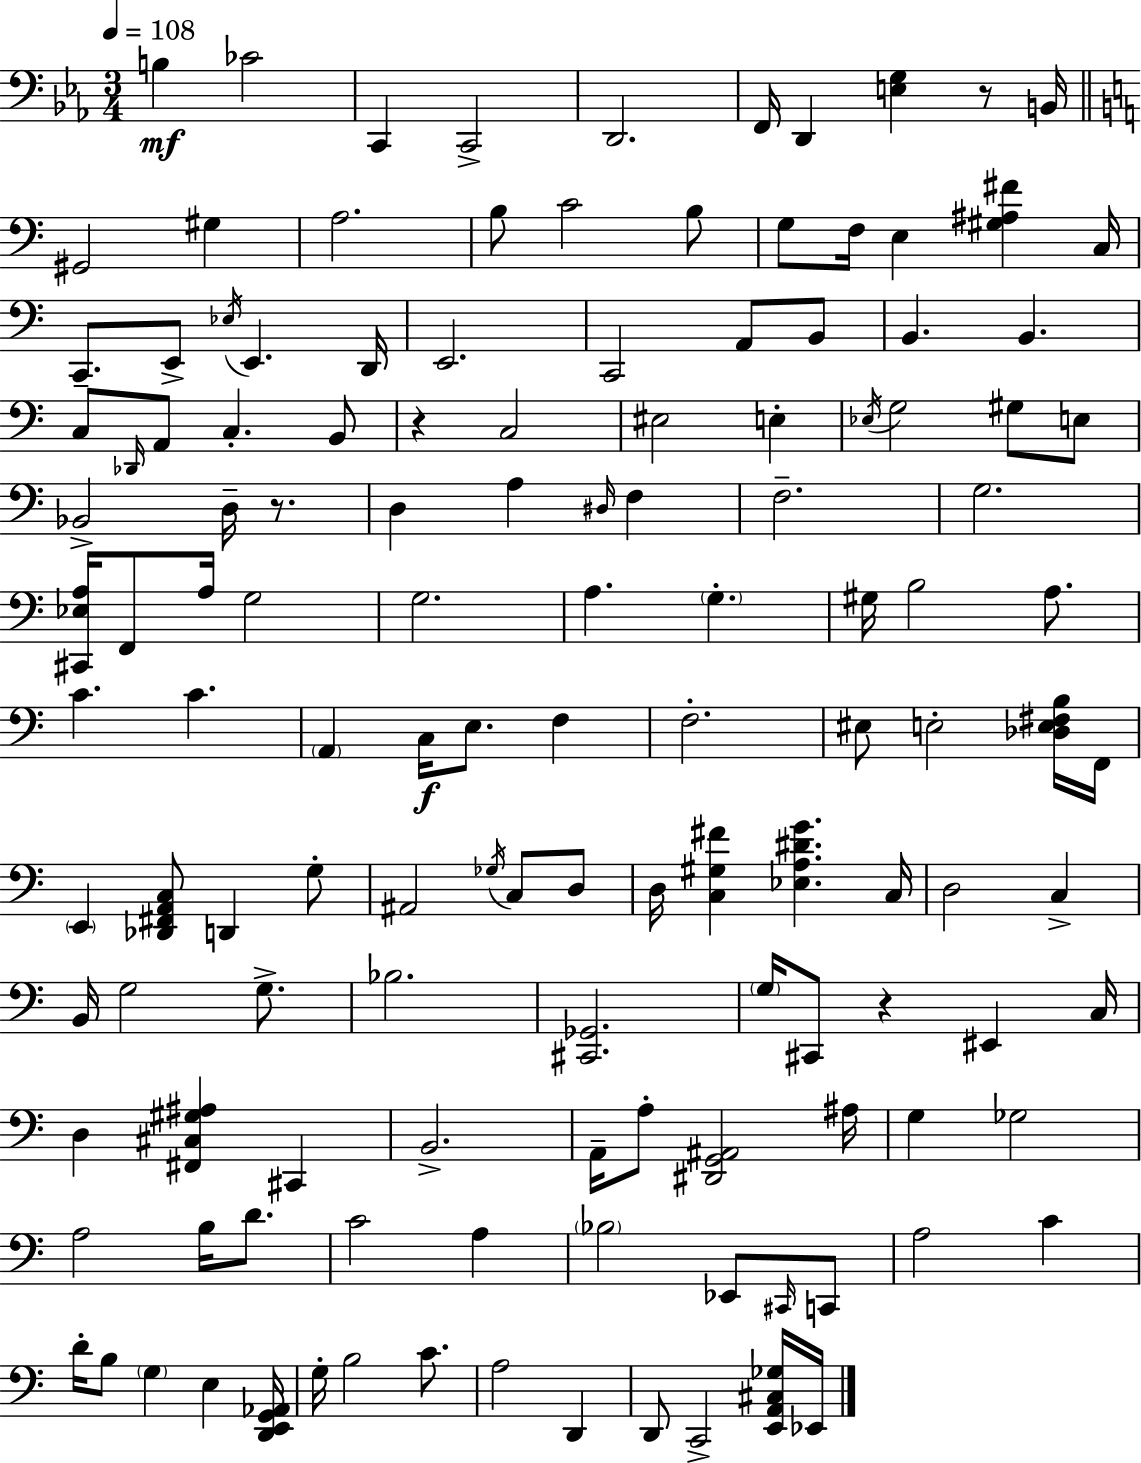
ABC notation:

X:1
T:
M:3/4
L:1/8
Q:1/4=108
K:Eb clef=bass
!mf!=B,2 _C4 | C,,2 !accent!C,,4 | D,,6 | F,,/2 D,,2 [=E,G,]2 z =B,,/2 ||
K:Am clef=bass
^G,,4 ^G,2 | A,6 | B, C4 B, | G, F,/2 E,2 [^G,^A,^F]2 C,/2 |
!tenuto!C,,3/2 !accent!E,, {/_E,/2} =E,,3 D,,/2 | E,,6 | C,,4 A,, B,, | B,,3 B,,3 |
C, {_D,,/2} A,, .C,3 B,, | z2 C,4 | ^E,4 .=E,2 | {/_E,/2} G,4 ^G, =E, |
!accent!_B,,4 !tenuto!D,/2 z3/2 | D,2 A,2 {^D,/2} F,2 | !tenuto!F,6 | G,6 |
[^C,,_E,A,]/2 F,, A,/2 G,4 | G,6 | A,3 .G,3 | ^G,/2 B,4 A,3/2 |
C3 C3 | A,,2 !f!C,/2 E,3/2 F,2 | .F,6 | ^E, .=E,4 [_D,=E,^F,B,]/2 =F,,/2 |
E,,2 [_D,,^F,,A,,C,] =D,,2 .G, | ^A,,4 {/_G,/2} C, D, | D,/2 [C,^G,^F]2 [_E,A,^D=G]3 C,/2 | D,4 !accent!C,2 |
B,,/2 G,4 !accent!G,3/2 | _B,6 | [^C,,_G,,]6 | G,/2 ^C,, z2 ^E,,2 =C,/2 |
D,2 [^F,,^C,^G,^A,]2 ^C,,2 | !accent!B,,6 | !tenuto!A,,/2 .A, [^D,,G,,^A,,]4 ^A,/2 | G,2 _G,4 |
A,4 B,/2 D3/2 | C4 A,2 | _B,4 _E,, {^C,,/2} =C,, | A,4 C2 |
.D/2 B, G,2 E,2 [D,,E,,G,,_A,,]/2 | .G,/2 B,4 C3/2 | A,4 D,,2 | D,, !accent!C,,4 [E,,A,,^C,_G,]/2 _E,,/2 |]